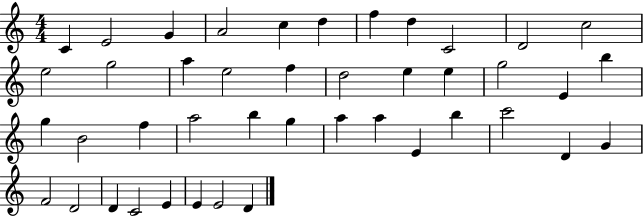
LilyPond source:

{
  \clef treble
  \numericTimeSignature
  \time 4/4
  \key c \major
  c'4 e'2 g'4 | a'2 c''4 d''4 | f''4 d''4 c'2 | d'2 c''2 | \break e''2 g''2 | a''4 e''2 f''4 | d''2 e''4 e''4 | g''2 e'4 b''4 | \break g''4 b'2 f''4 | a''2 b''4 g''4 | a''4 a''4 e'4 b''4 | c'''2 d'4 g'4 | \break f'2 d'2 | d'4 c'2 e'4 | e'4 e'2 d'4 | \bar "|."
}